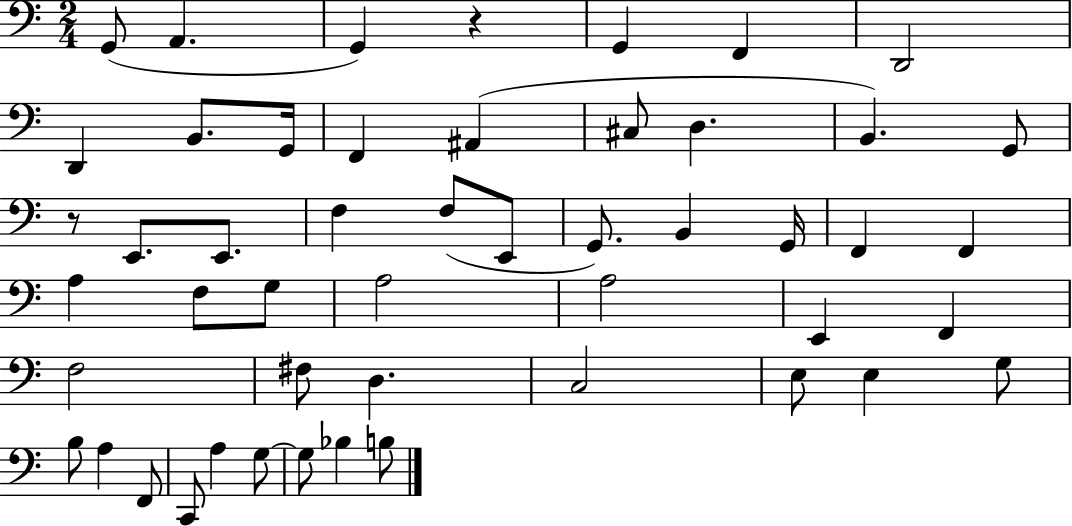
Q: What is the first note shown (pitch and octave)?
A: G2